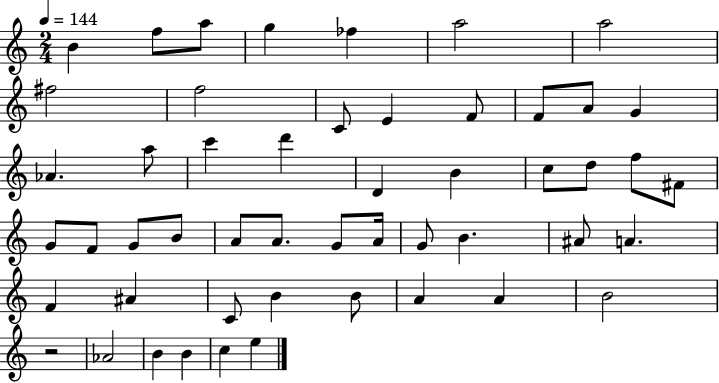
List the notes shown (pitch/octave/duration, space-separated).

B4/q F5/e A5/e G5/q Fb5/q A5/h A5/h F#5/h F5/h C4/e E4/q F4/e F4/e A4/e G4/q Ab4/q. A5/e C6/q D6/q D4/q B4/q C5/e D5/e F5/e F#4/e G4/e F4/e G4/e B4/e A4/e A4/e. G4/e A4/s G4/e B4/q. A#4/e A4/q. F4/q A#4/q C4/e B4/q B4/e A4/q A4/q B4/h R/h Ab4/h B4/q B4/q C5/q E5/q